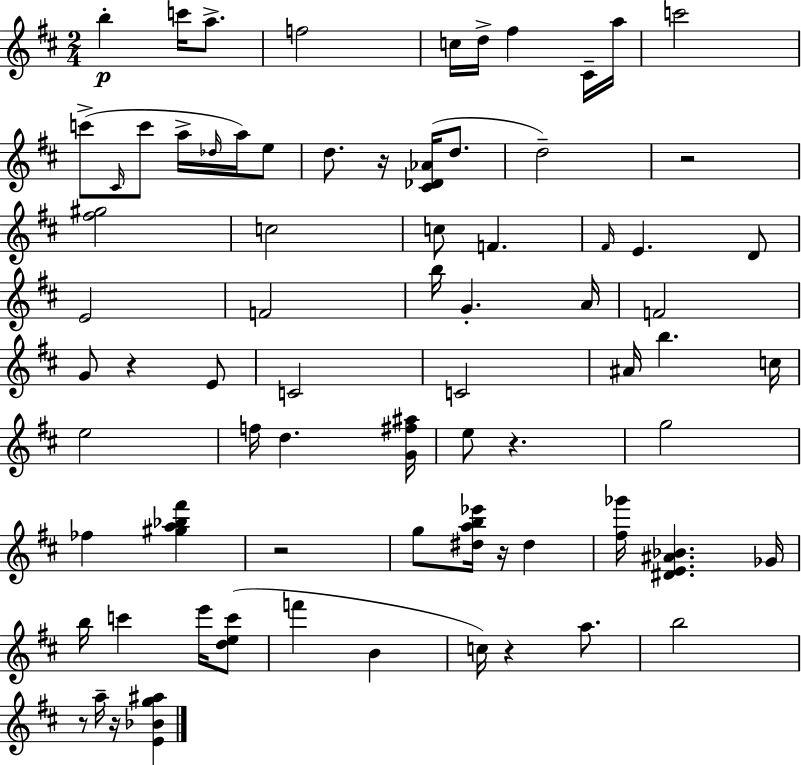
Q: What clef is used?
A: treble